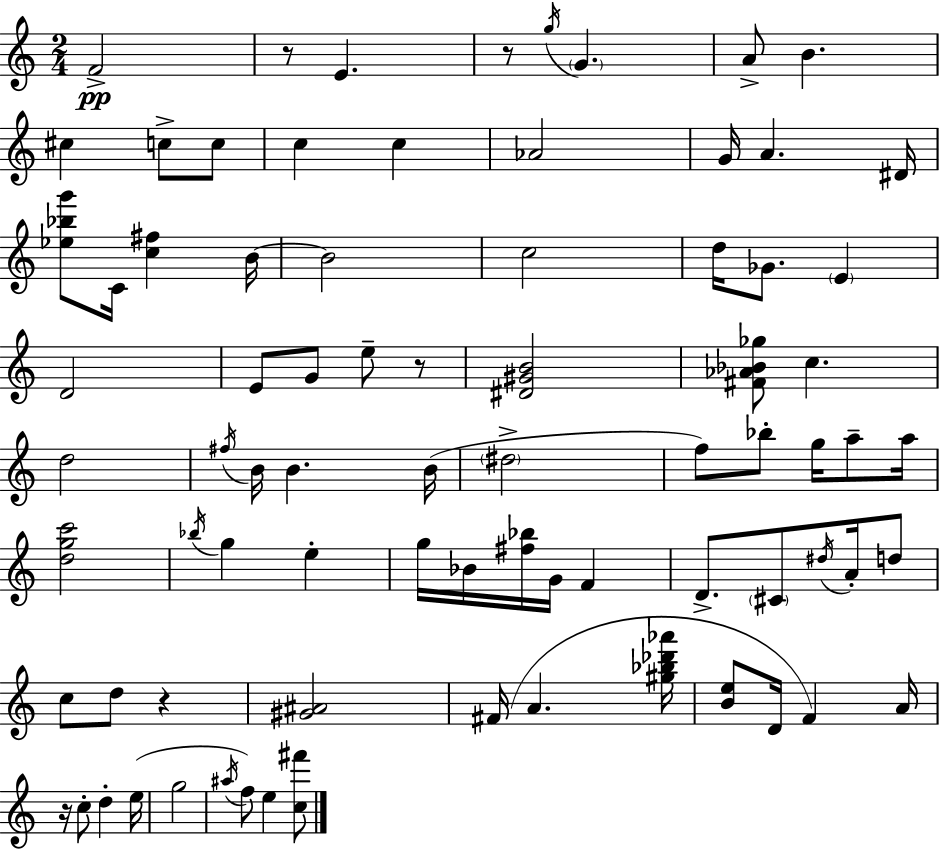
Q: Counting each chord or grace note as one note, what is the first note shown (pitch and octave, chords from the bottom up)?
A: F4